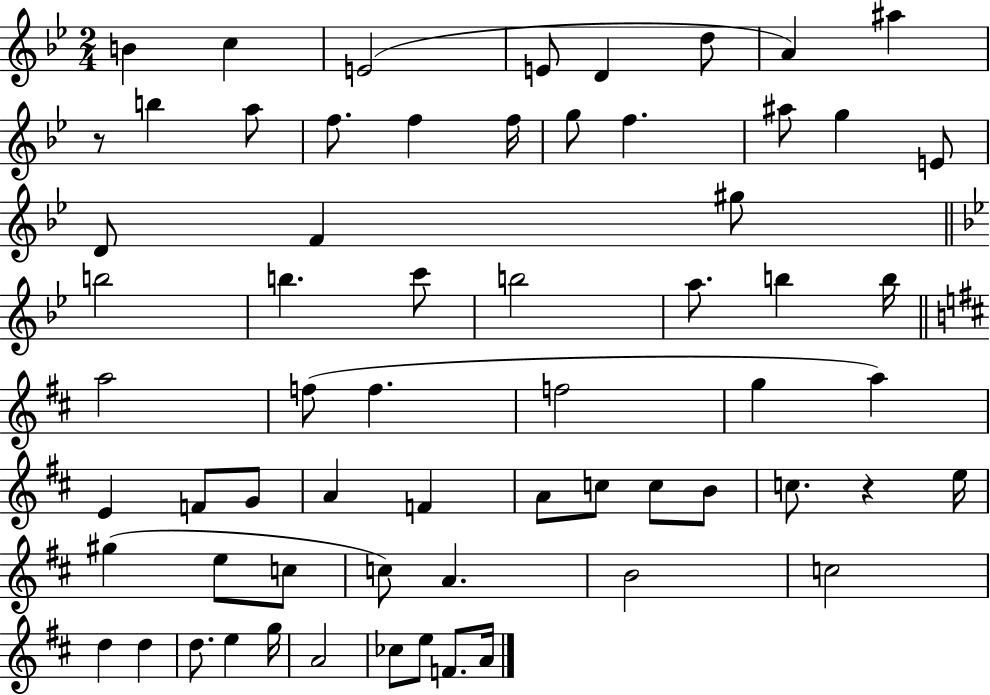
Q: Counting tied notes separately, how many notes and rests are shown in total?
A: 64